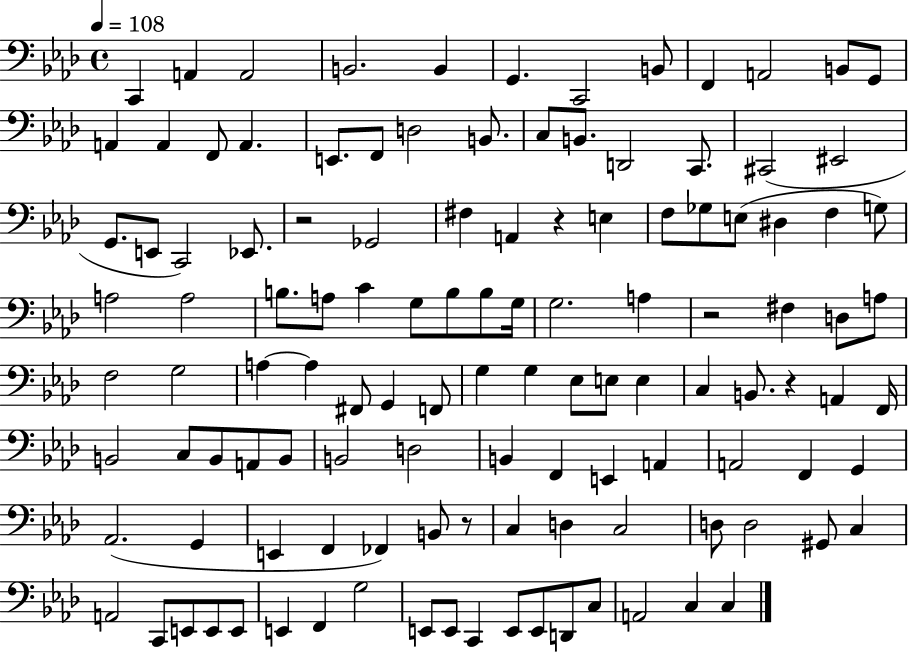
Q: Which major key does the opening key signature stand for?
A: Ab major